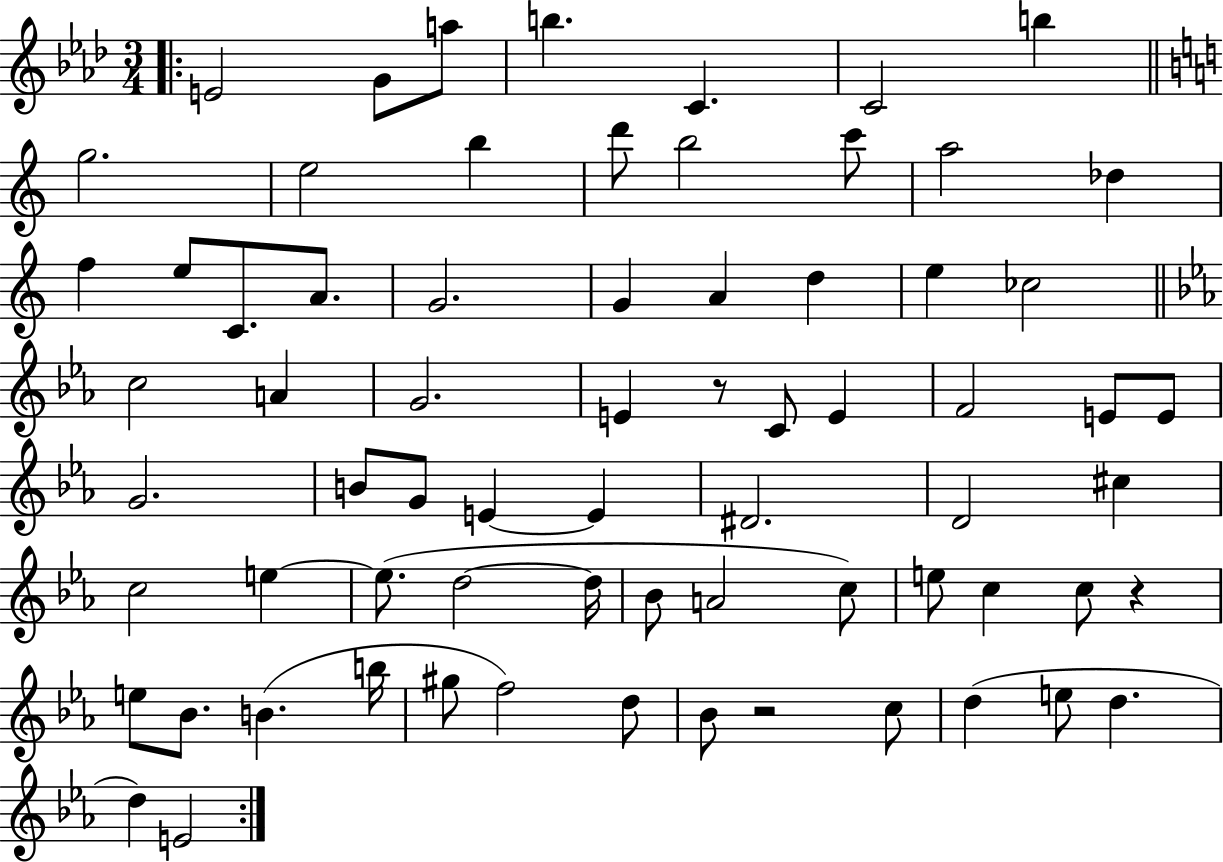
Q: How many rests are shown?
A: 3